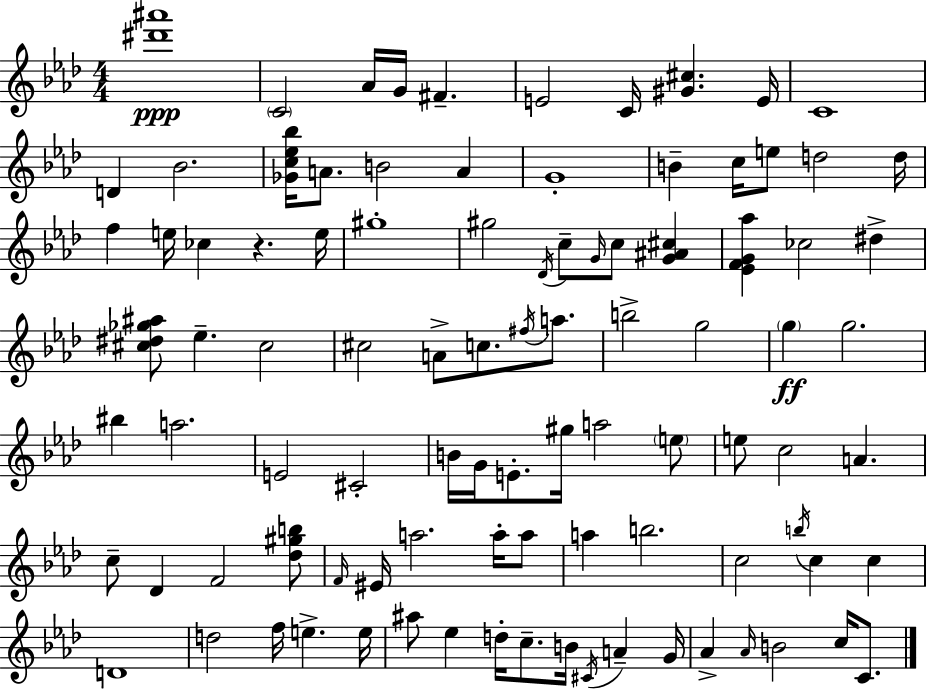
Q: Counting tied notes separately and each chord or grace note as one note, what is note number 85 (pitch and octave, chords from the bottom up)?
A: C5